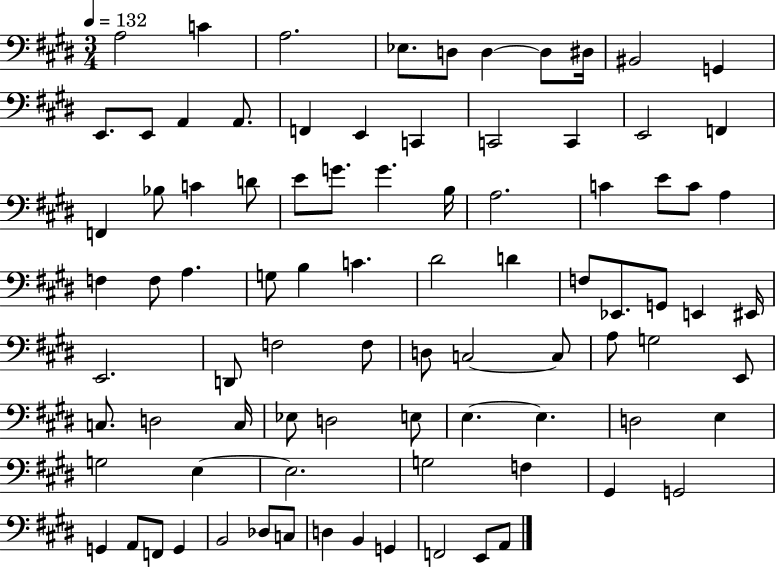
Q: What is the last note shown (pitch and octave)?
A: A2